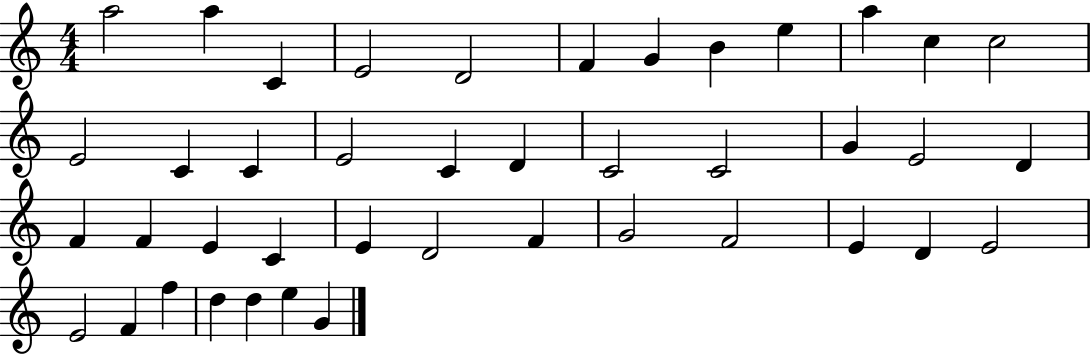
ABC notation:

X:1
T:
M:4/4
L:1/8
K:C
a4 a2 C2 | E4 D4 | F2 G2 B2 e2 | a2 c2 c4 |
E4 C2 C2 | E4 C2 D2 | C4 C4 | G2 E4 D2 |
F2 F2 E2 C2 | E2 D4 F2 | G4 F4 | E2 D2 E4 |
E4 F2 f2 | d2 d2 e2 G2 |]